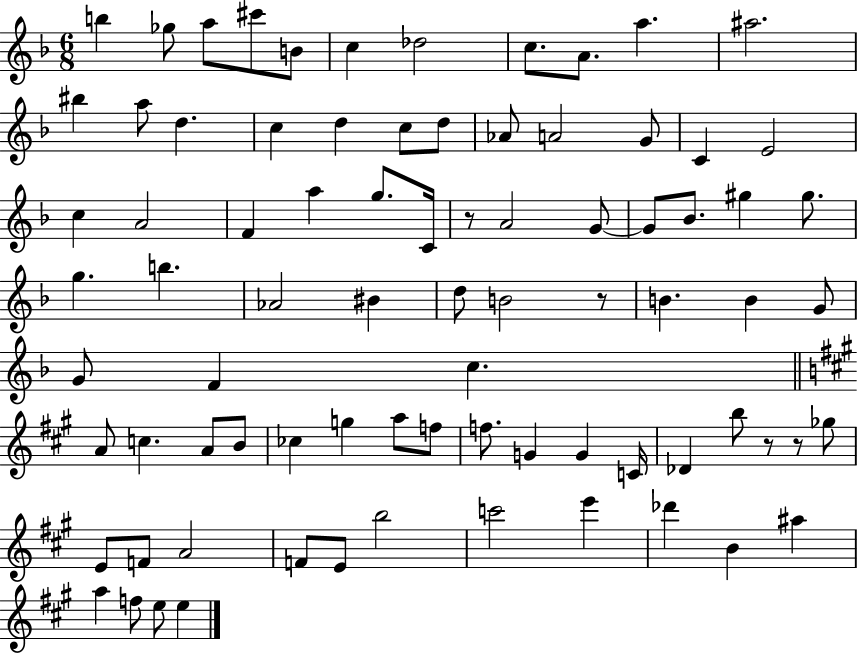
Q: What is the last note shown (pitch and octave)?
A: E5